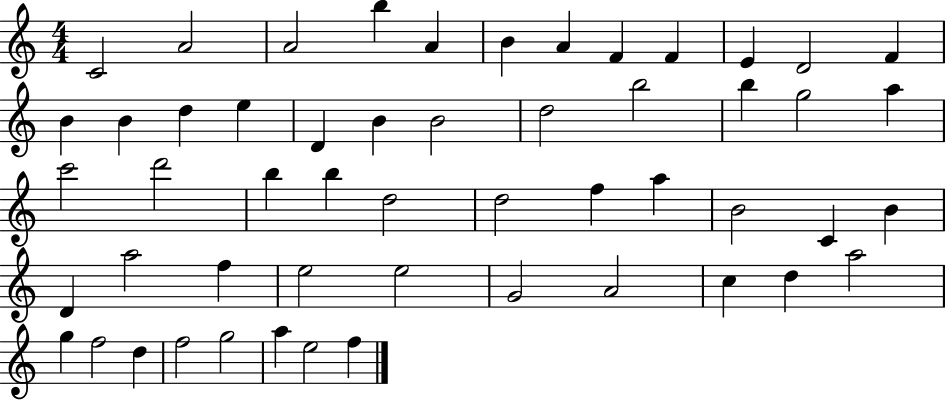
C4/h A4/h A4/h B5/q A4/q B4/q A4/q F4/q F4/q E4/q D4/h F4/q B4/q B4/q D5/q E5/q D4/q B4/q B4/h D5/h B5/h B5/q G5/h A5/q C6/h D6/h B5/q B5/q D5/h D5/h F5/q A5/q B4/h C4/q B4/q D4/q A5/h F5/q E5/h E5/h G4/h A4/h C5/q D5/q A5/h G5/q F5/h D5/q F5/h G5/h A5/q E5/h F5/q